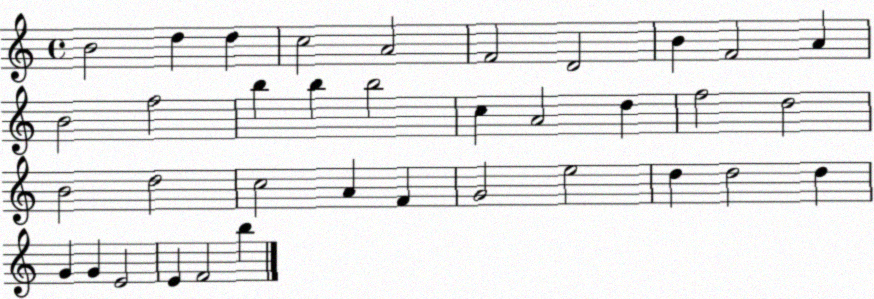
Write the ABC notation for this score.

X:1
T:
M:C
L:1/8
K:C
B4 d2 d2 | c4 A4 | F4 D4 | B2 F4 A2 |
B4 f4 | b2 b2 b4 | c2 A4 d2 | f4 d4 |
B4 d4 | c4 A2 F2 | G4 e4 | d2 d4 d2 |
G2 G2 E4 | E2 F4 b2 |]